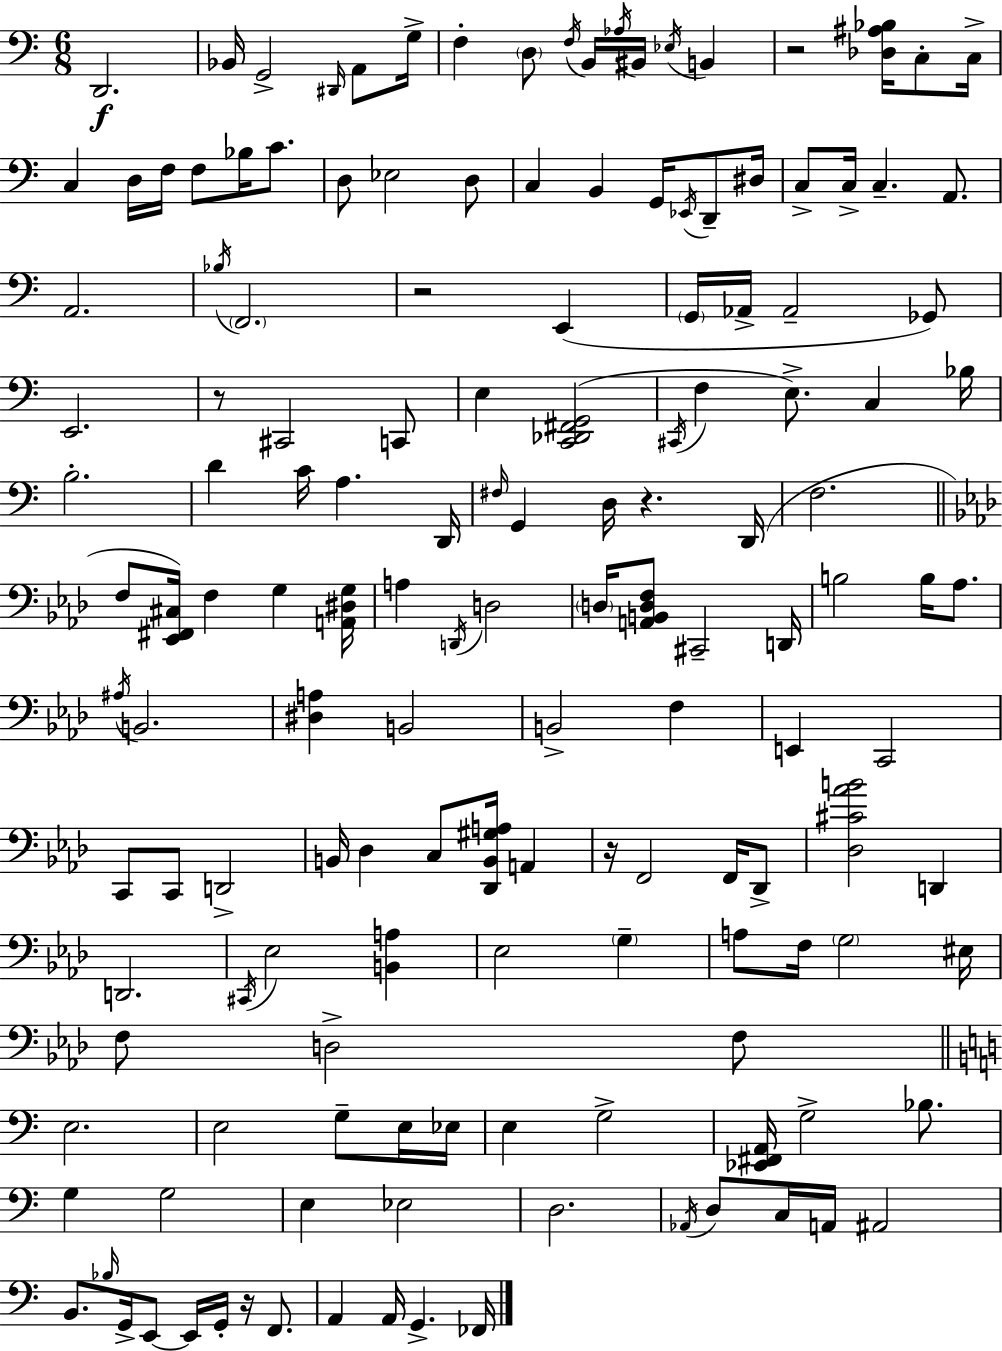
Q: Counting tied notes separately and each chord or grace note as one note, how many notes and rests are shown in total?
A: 150